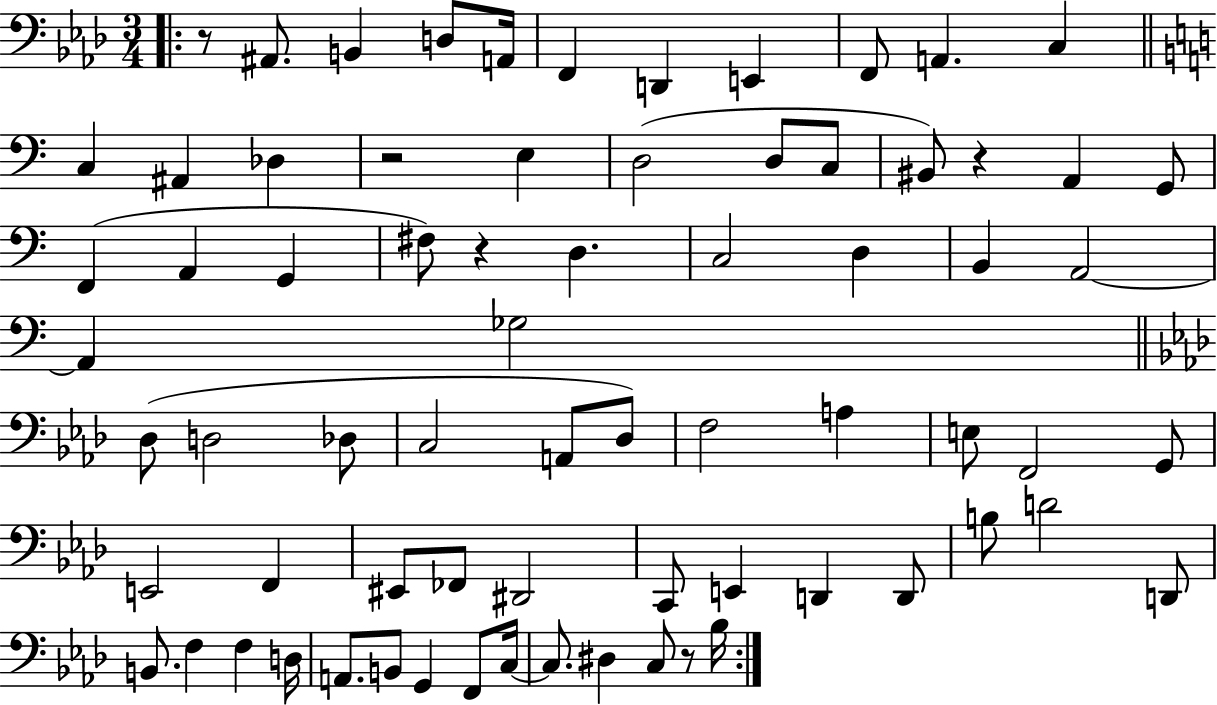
R/e A#2/e. B2/q D3/e A2/s F2/q D2/q E2/q F2/e A2/q. C3/q C3/q A#2/q Db3/q R/h E3/q D3/h D3/e C3/e B#2/e R/q A2/q G2/e F2/q A2/q G2/q F#3/e R/q D3/q. C3/h D3/q B2/q A2/h A2/q Gb3/h Db3/e D3/h Db3/e C3/h A2/e Db3/e F3/h A3/q E3/e F2/h G2/e E2/h F2/q E#2/e Fb2/e D#2/h C2/e E2/q D2/q D2/e B3/e D4/h D2/e B2/e. F3/q F3/q D3/s A2/e. B2/e G2/q F2/e C3/s C3/e. D#3/q C3/e R/e Bb3/s